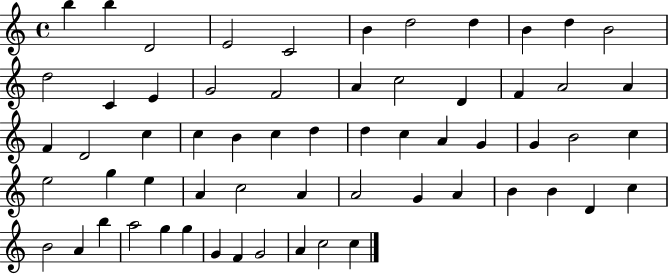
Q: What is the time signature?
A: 4/4